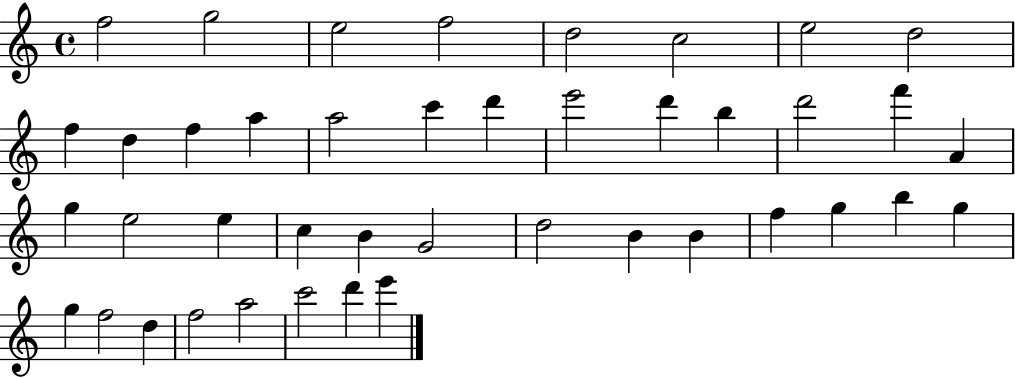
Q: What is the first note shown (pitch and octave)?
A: F5